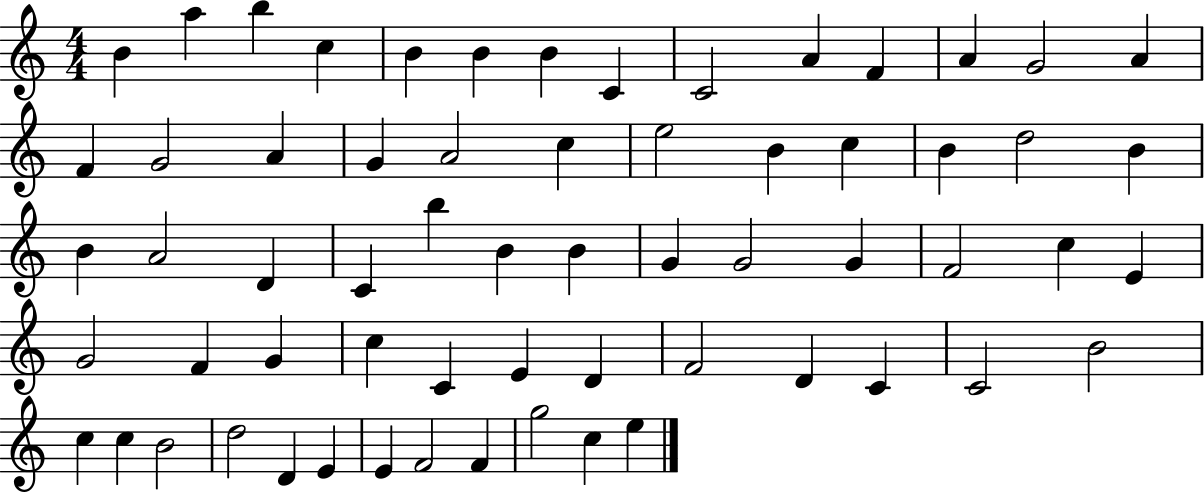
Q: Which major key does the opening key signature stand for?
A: C major